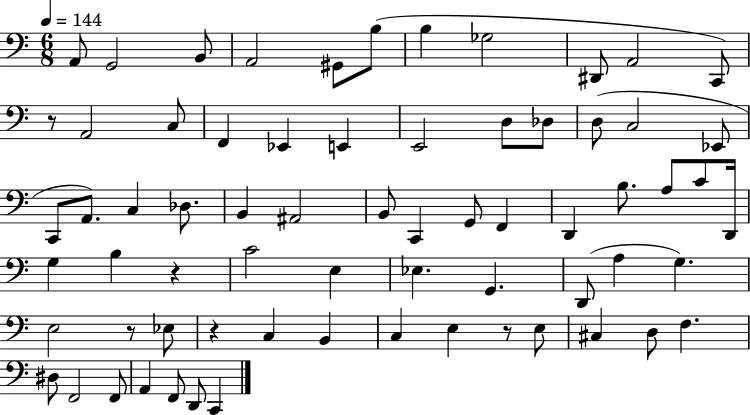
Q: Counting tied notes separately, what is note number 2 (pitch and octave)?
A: G2